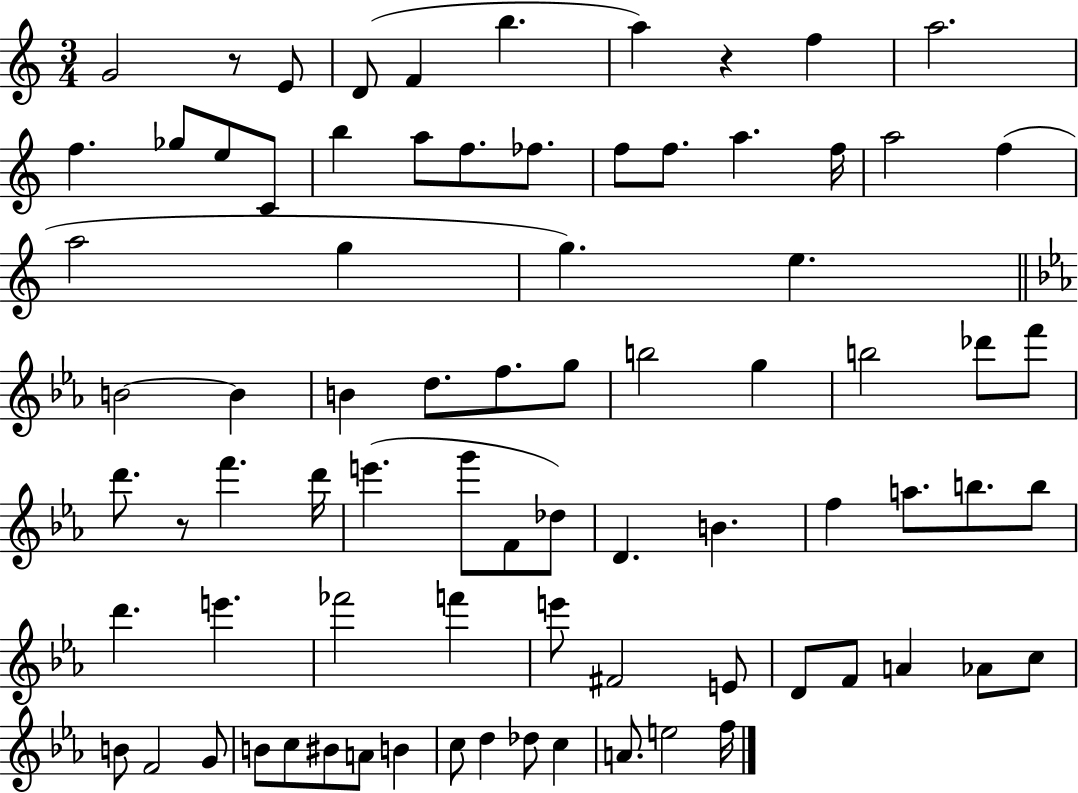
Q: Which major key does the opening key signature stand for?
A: C major